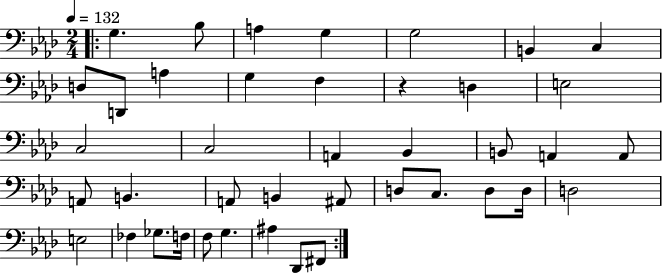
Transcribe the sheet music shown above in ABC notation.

X:1
T:
M:2/4
L:1/8
Q:1/4=132
K:Ab clef=bass
|: G,3 B, | =A,2 G,2 | G,4 | =B,,2 C,2 |
=D, =D,, =A,2 | G,2 F,2 | z2 =D,2 | =E,4 |
C,4 | C,4 | =A,,2 B,,2 | =B,, =A,,2 =A,, |
=A,, =B,,3 | =A,, =B,,2 ^A,, | =D, C,3/2 =D, =D,/2 | =D,4 |
=E,4 | _F,2 _G,3/2 =F,/2 | F, G,3 | ^A,2 D,, ^F,, :|